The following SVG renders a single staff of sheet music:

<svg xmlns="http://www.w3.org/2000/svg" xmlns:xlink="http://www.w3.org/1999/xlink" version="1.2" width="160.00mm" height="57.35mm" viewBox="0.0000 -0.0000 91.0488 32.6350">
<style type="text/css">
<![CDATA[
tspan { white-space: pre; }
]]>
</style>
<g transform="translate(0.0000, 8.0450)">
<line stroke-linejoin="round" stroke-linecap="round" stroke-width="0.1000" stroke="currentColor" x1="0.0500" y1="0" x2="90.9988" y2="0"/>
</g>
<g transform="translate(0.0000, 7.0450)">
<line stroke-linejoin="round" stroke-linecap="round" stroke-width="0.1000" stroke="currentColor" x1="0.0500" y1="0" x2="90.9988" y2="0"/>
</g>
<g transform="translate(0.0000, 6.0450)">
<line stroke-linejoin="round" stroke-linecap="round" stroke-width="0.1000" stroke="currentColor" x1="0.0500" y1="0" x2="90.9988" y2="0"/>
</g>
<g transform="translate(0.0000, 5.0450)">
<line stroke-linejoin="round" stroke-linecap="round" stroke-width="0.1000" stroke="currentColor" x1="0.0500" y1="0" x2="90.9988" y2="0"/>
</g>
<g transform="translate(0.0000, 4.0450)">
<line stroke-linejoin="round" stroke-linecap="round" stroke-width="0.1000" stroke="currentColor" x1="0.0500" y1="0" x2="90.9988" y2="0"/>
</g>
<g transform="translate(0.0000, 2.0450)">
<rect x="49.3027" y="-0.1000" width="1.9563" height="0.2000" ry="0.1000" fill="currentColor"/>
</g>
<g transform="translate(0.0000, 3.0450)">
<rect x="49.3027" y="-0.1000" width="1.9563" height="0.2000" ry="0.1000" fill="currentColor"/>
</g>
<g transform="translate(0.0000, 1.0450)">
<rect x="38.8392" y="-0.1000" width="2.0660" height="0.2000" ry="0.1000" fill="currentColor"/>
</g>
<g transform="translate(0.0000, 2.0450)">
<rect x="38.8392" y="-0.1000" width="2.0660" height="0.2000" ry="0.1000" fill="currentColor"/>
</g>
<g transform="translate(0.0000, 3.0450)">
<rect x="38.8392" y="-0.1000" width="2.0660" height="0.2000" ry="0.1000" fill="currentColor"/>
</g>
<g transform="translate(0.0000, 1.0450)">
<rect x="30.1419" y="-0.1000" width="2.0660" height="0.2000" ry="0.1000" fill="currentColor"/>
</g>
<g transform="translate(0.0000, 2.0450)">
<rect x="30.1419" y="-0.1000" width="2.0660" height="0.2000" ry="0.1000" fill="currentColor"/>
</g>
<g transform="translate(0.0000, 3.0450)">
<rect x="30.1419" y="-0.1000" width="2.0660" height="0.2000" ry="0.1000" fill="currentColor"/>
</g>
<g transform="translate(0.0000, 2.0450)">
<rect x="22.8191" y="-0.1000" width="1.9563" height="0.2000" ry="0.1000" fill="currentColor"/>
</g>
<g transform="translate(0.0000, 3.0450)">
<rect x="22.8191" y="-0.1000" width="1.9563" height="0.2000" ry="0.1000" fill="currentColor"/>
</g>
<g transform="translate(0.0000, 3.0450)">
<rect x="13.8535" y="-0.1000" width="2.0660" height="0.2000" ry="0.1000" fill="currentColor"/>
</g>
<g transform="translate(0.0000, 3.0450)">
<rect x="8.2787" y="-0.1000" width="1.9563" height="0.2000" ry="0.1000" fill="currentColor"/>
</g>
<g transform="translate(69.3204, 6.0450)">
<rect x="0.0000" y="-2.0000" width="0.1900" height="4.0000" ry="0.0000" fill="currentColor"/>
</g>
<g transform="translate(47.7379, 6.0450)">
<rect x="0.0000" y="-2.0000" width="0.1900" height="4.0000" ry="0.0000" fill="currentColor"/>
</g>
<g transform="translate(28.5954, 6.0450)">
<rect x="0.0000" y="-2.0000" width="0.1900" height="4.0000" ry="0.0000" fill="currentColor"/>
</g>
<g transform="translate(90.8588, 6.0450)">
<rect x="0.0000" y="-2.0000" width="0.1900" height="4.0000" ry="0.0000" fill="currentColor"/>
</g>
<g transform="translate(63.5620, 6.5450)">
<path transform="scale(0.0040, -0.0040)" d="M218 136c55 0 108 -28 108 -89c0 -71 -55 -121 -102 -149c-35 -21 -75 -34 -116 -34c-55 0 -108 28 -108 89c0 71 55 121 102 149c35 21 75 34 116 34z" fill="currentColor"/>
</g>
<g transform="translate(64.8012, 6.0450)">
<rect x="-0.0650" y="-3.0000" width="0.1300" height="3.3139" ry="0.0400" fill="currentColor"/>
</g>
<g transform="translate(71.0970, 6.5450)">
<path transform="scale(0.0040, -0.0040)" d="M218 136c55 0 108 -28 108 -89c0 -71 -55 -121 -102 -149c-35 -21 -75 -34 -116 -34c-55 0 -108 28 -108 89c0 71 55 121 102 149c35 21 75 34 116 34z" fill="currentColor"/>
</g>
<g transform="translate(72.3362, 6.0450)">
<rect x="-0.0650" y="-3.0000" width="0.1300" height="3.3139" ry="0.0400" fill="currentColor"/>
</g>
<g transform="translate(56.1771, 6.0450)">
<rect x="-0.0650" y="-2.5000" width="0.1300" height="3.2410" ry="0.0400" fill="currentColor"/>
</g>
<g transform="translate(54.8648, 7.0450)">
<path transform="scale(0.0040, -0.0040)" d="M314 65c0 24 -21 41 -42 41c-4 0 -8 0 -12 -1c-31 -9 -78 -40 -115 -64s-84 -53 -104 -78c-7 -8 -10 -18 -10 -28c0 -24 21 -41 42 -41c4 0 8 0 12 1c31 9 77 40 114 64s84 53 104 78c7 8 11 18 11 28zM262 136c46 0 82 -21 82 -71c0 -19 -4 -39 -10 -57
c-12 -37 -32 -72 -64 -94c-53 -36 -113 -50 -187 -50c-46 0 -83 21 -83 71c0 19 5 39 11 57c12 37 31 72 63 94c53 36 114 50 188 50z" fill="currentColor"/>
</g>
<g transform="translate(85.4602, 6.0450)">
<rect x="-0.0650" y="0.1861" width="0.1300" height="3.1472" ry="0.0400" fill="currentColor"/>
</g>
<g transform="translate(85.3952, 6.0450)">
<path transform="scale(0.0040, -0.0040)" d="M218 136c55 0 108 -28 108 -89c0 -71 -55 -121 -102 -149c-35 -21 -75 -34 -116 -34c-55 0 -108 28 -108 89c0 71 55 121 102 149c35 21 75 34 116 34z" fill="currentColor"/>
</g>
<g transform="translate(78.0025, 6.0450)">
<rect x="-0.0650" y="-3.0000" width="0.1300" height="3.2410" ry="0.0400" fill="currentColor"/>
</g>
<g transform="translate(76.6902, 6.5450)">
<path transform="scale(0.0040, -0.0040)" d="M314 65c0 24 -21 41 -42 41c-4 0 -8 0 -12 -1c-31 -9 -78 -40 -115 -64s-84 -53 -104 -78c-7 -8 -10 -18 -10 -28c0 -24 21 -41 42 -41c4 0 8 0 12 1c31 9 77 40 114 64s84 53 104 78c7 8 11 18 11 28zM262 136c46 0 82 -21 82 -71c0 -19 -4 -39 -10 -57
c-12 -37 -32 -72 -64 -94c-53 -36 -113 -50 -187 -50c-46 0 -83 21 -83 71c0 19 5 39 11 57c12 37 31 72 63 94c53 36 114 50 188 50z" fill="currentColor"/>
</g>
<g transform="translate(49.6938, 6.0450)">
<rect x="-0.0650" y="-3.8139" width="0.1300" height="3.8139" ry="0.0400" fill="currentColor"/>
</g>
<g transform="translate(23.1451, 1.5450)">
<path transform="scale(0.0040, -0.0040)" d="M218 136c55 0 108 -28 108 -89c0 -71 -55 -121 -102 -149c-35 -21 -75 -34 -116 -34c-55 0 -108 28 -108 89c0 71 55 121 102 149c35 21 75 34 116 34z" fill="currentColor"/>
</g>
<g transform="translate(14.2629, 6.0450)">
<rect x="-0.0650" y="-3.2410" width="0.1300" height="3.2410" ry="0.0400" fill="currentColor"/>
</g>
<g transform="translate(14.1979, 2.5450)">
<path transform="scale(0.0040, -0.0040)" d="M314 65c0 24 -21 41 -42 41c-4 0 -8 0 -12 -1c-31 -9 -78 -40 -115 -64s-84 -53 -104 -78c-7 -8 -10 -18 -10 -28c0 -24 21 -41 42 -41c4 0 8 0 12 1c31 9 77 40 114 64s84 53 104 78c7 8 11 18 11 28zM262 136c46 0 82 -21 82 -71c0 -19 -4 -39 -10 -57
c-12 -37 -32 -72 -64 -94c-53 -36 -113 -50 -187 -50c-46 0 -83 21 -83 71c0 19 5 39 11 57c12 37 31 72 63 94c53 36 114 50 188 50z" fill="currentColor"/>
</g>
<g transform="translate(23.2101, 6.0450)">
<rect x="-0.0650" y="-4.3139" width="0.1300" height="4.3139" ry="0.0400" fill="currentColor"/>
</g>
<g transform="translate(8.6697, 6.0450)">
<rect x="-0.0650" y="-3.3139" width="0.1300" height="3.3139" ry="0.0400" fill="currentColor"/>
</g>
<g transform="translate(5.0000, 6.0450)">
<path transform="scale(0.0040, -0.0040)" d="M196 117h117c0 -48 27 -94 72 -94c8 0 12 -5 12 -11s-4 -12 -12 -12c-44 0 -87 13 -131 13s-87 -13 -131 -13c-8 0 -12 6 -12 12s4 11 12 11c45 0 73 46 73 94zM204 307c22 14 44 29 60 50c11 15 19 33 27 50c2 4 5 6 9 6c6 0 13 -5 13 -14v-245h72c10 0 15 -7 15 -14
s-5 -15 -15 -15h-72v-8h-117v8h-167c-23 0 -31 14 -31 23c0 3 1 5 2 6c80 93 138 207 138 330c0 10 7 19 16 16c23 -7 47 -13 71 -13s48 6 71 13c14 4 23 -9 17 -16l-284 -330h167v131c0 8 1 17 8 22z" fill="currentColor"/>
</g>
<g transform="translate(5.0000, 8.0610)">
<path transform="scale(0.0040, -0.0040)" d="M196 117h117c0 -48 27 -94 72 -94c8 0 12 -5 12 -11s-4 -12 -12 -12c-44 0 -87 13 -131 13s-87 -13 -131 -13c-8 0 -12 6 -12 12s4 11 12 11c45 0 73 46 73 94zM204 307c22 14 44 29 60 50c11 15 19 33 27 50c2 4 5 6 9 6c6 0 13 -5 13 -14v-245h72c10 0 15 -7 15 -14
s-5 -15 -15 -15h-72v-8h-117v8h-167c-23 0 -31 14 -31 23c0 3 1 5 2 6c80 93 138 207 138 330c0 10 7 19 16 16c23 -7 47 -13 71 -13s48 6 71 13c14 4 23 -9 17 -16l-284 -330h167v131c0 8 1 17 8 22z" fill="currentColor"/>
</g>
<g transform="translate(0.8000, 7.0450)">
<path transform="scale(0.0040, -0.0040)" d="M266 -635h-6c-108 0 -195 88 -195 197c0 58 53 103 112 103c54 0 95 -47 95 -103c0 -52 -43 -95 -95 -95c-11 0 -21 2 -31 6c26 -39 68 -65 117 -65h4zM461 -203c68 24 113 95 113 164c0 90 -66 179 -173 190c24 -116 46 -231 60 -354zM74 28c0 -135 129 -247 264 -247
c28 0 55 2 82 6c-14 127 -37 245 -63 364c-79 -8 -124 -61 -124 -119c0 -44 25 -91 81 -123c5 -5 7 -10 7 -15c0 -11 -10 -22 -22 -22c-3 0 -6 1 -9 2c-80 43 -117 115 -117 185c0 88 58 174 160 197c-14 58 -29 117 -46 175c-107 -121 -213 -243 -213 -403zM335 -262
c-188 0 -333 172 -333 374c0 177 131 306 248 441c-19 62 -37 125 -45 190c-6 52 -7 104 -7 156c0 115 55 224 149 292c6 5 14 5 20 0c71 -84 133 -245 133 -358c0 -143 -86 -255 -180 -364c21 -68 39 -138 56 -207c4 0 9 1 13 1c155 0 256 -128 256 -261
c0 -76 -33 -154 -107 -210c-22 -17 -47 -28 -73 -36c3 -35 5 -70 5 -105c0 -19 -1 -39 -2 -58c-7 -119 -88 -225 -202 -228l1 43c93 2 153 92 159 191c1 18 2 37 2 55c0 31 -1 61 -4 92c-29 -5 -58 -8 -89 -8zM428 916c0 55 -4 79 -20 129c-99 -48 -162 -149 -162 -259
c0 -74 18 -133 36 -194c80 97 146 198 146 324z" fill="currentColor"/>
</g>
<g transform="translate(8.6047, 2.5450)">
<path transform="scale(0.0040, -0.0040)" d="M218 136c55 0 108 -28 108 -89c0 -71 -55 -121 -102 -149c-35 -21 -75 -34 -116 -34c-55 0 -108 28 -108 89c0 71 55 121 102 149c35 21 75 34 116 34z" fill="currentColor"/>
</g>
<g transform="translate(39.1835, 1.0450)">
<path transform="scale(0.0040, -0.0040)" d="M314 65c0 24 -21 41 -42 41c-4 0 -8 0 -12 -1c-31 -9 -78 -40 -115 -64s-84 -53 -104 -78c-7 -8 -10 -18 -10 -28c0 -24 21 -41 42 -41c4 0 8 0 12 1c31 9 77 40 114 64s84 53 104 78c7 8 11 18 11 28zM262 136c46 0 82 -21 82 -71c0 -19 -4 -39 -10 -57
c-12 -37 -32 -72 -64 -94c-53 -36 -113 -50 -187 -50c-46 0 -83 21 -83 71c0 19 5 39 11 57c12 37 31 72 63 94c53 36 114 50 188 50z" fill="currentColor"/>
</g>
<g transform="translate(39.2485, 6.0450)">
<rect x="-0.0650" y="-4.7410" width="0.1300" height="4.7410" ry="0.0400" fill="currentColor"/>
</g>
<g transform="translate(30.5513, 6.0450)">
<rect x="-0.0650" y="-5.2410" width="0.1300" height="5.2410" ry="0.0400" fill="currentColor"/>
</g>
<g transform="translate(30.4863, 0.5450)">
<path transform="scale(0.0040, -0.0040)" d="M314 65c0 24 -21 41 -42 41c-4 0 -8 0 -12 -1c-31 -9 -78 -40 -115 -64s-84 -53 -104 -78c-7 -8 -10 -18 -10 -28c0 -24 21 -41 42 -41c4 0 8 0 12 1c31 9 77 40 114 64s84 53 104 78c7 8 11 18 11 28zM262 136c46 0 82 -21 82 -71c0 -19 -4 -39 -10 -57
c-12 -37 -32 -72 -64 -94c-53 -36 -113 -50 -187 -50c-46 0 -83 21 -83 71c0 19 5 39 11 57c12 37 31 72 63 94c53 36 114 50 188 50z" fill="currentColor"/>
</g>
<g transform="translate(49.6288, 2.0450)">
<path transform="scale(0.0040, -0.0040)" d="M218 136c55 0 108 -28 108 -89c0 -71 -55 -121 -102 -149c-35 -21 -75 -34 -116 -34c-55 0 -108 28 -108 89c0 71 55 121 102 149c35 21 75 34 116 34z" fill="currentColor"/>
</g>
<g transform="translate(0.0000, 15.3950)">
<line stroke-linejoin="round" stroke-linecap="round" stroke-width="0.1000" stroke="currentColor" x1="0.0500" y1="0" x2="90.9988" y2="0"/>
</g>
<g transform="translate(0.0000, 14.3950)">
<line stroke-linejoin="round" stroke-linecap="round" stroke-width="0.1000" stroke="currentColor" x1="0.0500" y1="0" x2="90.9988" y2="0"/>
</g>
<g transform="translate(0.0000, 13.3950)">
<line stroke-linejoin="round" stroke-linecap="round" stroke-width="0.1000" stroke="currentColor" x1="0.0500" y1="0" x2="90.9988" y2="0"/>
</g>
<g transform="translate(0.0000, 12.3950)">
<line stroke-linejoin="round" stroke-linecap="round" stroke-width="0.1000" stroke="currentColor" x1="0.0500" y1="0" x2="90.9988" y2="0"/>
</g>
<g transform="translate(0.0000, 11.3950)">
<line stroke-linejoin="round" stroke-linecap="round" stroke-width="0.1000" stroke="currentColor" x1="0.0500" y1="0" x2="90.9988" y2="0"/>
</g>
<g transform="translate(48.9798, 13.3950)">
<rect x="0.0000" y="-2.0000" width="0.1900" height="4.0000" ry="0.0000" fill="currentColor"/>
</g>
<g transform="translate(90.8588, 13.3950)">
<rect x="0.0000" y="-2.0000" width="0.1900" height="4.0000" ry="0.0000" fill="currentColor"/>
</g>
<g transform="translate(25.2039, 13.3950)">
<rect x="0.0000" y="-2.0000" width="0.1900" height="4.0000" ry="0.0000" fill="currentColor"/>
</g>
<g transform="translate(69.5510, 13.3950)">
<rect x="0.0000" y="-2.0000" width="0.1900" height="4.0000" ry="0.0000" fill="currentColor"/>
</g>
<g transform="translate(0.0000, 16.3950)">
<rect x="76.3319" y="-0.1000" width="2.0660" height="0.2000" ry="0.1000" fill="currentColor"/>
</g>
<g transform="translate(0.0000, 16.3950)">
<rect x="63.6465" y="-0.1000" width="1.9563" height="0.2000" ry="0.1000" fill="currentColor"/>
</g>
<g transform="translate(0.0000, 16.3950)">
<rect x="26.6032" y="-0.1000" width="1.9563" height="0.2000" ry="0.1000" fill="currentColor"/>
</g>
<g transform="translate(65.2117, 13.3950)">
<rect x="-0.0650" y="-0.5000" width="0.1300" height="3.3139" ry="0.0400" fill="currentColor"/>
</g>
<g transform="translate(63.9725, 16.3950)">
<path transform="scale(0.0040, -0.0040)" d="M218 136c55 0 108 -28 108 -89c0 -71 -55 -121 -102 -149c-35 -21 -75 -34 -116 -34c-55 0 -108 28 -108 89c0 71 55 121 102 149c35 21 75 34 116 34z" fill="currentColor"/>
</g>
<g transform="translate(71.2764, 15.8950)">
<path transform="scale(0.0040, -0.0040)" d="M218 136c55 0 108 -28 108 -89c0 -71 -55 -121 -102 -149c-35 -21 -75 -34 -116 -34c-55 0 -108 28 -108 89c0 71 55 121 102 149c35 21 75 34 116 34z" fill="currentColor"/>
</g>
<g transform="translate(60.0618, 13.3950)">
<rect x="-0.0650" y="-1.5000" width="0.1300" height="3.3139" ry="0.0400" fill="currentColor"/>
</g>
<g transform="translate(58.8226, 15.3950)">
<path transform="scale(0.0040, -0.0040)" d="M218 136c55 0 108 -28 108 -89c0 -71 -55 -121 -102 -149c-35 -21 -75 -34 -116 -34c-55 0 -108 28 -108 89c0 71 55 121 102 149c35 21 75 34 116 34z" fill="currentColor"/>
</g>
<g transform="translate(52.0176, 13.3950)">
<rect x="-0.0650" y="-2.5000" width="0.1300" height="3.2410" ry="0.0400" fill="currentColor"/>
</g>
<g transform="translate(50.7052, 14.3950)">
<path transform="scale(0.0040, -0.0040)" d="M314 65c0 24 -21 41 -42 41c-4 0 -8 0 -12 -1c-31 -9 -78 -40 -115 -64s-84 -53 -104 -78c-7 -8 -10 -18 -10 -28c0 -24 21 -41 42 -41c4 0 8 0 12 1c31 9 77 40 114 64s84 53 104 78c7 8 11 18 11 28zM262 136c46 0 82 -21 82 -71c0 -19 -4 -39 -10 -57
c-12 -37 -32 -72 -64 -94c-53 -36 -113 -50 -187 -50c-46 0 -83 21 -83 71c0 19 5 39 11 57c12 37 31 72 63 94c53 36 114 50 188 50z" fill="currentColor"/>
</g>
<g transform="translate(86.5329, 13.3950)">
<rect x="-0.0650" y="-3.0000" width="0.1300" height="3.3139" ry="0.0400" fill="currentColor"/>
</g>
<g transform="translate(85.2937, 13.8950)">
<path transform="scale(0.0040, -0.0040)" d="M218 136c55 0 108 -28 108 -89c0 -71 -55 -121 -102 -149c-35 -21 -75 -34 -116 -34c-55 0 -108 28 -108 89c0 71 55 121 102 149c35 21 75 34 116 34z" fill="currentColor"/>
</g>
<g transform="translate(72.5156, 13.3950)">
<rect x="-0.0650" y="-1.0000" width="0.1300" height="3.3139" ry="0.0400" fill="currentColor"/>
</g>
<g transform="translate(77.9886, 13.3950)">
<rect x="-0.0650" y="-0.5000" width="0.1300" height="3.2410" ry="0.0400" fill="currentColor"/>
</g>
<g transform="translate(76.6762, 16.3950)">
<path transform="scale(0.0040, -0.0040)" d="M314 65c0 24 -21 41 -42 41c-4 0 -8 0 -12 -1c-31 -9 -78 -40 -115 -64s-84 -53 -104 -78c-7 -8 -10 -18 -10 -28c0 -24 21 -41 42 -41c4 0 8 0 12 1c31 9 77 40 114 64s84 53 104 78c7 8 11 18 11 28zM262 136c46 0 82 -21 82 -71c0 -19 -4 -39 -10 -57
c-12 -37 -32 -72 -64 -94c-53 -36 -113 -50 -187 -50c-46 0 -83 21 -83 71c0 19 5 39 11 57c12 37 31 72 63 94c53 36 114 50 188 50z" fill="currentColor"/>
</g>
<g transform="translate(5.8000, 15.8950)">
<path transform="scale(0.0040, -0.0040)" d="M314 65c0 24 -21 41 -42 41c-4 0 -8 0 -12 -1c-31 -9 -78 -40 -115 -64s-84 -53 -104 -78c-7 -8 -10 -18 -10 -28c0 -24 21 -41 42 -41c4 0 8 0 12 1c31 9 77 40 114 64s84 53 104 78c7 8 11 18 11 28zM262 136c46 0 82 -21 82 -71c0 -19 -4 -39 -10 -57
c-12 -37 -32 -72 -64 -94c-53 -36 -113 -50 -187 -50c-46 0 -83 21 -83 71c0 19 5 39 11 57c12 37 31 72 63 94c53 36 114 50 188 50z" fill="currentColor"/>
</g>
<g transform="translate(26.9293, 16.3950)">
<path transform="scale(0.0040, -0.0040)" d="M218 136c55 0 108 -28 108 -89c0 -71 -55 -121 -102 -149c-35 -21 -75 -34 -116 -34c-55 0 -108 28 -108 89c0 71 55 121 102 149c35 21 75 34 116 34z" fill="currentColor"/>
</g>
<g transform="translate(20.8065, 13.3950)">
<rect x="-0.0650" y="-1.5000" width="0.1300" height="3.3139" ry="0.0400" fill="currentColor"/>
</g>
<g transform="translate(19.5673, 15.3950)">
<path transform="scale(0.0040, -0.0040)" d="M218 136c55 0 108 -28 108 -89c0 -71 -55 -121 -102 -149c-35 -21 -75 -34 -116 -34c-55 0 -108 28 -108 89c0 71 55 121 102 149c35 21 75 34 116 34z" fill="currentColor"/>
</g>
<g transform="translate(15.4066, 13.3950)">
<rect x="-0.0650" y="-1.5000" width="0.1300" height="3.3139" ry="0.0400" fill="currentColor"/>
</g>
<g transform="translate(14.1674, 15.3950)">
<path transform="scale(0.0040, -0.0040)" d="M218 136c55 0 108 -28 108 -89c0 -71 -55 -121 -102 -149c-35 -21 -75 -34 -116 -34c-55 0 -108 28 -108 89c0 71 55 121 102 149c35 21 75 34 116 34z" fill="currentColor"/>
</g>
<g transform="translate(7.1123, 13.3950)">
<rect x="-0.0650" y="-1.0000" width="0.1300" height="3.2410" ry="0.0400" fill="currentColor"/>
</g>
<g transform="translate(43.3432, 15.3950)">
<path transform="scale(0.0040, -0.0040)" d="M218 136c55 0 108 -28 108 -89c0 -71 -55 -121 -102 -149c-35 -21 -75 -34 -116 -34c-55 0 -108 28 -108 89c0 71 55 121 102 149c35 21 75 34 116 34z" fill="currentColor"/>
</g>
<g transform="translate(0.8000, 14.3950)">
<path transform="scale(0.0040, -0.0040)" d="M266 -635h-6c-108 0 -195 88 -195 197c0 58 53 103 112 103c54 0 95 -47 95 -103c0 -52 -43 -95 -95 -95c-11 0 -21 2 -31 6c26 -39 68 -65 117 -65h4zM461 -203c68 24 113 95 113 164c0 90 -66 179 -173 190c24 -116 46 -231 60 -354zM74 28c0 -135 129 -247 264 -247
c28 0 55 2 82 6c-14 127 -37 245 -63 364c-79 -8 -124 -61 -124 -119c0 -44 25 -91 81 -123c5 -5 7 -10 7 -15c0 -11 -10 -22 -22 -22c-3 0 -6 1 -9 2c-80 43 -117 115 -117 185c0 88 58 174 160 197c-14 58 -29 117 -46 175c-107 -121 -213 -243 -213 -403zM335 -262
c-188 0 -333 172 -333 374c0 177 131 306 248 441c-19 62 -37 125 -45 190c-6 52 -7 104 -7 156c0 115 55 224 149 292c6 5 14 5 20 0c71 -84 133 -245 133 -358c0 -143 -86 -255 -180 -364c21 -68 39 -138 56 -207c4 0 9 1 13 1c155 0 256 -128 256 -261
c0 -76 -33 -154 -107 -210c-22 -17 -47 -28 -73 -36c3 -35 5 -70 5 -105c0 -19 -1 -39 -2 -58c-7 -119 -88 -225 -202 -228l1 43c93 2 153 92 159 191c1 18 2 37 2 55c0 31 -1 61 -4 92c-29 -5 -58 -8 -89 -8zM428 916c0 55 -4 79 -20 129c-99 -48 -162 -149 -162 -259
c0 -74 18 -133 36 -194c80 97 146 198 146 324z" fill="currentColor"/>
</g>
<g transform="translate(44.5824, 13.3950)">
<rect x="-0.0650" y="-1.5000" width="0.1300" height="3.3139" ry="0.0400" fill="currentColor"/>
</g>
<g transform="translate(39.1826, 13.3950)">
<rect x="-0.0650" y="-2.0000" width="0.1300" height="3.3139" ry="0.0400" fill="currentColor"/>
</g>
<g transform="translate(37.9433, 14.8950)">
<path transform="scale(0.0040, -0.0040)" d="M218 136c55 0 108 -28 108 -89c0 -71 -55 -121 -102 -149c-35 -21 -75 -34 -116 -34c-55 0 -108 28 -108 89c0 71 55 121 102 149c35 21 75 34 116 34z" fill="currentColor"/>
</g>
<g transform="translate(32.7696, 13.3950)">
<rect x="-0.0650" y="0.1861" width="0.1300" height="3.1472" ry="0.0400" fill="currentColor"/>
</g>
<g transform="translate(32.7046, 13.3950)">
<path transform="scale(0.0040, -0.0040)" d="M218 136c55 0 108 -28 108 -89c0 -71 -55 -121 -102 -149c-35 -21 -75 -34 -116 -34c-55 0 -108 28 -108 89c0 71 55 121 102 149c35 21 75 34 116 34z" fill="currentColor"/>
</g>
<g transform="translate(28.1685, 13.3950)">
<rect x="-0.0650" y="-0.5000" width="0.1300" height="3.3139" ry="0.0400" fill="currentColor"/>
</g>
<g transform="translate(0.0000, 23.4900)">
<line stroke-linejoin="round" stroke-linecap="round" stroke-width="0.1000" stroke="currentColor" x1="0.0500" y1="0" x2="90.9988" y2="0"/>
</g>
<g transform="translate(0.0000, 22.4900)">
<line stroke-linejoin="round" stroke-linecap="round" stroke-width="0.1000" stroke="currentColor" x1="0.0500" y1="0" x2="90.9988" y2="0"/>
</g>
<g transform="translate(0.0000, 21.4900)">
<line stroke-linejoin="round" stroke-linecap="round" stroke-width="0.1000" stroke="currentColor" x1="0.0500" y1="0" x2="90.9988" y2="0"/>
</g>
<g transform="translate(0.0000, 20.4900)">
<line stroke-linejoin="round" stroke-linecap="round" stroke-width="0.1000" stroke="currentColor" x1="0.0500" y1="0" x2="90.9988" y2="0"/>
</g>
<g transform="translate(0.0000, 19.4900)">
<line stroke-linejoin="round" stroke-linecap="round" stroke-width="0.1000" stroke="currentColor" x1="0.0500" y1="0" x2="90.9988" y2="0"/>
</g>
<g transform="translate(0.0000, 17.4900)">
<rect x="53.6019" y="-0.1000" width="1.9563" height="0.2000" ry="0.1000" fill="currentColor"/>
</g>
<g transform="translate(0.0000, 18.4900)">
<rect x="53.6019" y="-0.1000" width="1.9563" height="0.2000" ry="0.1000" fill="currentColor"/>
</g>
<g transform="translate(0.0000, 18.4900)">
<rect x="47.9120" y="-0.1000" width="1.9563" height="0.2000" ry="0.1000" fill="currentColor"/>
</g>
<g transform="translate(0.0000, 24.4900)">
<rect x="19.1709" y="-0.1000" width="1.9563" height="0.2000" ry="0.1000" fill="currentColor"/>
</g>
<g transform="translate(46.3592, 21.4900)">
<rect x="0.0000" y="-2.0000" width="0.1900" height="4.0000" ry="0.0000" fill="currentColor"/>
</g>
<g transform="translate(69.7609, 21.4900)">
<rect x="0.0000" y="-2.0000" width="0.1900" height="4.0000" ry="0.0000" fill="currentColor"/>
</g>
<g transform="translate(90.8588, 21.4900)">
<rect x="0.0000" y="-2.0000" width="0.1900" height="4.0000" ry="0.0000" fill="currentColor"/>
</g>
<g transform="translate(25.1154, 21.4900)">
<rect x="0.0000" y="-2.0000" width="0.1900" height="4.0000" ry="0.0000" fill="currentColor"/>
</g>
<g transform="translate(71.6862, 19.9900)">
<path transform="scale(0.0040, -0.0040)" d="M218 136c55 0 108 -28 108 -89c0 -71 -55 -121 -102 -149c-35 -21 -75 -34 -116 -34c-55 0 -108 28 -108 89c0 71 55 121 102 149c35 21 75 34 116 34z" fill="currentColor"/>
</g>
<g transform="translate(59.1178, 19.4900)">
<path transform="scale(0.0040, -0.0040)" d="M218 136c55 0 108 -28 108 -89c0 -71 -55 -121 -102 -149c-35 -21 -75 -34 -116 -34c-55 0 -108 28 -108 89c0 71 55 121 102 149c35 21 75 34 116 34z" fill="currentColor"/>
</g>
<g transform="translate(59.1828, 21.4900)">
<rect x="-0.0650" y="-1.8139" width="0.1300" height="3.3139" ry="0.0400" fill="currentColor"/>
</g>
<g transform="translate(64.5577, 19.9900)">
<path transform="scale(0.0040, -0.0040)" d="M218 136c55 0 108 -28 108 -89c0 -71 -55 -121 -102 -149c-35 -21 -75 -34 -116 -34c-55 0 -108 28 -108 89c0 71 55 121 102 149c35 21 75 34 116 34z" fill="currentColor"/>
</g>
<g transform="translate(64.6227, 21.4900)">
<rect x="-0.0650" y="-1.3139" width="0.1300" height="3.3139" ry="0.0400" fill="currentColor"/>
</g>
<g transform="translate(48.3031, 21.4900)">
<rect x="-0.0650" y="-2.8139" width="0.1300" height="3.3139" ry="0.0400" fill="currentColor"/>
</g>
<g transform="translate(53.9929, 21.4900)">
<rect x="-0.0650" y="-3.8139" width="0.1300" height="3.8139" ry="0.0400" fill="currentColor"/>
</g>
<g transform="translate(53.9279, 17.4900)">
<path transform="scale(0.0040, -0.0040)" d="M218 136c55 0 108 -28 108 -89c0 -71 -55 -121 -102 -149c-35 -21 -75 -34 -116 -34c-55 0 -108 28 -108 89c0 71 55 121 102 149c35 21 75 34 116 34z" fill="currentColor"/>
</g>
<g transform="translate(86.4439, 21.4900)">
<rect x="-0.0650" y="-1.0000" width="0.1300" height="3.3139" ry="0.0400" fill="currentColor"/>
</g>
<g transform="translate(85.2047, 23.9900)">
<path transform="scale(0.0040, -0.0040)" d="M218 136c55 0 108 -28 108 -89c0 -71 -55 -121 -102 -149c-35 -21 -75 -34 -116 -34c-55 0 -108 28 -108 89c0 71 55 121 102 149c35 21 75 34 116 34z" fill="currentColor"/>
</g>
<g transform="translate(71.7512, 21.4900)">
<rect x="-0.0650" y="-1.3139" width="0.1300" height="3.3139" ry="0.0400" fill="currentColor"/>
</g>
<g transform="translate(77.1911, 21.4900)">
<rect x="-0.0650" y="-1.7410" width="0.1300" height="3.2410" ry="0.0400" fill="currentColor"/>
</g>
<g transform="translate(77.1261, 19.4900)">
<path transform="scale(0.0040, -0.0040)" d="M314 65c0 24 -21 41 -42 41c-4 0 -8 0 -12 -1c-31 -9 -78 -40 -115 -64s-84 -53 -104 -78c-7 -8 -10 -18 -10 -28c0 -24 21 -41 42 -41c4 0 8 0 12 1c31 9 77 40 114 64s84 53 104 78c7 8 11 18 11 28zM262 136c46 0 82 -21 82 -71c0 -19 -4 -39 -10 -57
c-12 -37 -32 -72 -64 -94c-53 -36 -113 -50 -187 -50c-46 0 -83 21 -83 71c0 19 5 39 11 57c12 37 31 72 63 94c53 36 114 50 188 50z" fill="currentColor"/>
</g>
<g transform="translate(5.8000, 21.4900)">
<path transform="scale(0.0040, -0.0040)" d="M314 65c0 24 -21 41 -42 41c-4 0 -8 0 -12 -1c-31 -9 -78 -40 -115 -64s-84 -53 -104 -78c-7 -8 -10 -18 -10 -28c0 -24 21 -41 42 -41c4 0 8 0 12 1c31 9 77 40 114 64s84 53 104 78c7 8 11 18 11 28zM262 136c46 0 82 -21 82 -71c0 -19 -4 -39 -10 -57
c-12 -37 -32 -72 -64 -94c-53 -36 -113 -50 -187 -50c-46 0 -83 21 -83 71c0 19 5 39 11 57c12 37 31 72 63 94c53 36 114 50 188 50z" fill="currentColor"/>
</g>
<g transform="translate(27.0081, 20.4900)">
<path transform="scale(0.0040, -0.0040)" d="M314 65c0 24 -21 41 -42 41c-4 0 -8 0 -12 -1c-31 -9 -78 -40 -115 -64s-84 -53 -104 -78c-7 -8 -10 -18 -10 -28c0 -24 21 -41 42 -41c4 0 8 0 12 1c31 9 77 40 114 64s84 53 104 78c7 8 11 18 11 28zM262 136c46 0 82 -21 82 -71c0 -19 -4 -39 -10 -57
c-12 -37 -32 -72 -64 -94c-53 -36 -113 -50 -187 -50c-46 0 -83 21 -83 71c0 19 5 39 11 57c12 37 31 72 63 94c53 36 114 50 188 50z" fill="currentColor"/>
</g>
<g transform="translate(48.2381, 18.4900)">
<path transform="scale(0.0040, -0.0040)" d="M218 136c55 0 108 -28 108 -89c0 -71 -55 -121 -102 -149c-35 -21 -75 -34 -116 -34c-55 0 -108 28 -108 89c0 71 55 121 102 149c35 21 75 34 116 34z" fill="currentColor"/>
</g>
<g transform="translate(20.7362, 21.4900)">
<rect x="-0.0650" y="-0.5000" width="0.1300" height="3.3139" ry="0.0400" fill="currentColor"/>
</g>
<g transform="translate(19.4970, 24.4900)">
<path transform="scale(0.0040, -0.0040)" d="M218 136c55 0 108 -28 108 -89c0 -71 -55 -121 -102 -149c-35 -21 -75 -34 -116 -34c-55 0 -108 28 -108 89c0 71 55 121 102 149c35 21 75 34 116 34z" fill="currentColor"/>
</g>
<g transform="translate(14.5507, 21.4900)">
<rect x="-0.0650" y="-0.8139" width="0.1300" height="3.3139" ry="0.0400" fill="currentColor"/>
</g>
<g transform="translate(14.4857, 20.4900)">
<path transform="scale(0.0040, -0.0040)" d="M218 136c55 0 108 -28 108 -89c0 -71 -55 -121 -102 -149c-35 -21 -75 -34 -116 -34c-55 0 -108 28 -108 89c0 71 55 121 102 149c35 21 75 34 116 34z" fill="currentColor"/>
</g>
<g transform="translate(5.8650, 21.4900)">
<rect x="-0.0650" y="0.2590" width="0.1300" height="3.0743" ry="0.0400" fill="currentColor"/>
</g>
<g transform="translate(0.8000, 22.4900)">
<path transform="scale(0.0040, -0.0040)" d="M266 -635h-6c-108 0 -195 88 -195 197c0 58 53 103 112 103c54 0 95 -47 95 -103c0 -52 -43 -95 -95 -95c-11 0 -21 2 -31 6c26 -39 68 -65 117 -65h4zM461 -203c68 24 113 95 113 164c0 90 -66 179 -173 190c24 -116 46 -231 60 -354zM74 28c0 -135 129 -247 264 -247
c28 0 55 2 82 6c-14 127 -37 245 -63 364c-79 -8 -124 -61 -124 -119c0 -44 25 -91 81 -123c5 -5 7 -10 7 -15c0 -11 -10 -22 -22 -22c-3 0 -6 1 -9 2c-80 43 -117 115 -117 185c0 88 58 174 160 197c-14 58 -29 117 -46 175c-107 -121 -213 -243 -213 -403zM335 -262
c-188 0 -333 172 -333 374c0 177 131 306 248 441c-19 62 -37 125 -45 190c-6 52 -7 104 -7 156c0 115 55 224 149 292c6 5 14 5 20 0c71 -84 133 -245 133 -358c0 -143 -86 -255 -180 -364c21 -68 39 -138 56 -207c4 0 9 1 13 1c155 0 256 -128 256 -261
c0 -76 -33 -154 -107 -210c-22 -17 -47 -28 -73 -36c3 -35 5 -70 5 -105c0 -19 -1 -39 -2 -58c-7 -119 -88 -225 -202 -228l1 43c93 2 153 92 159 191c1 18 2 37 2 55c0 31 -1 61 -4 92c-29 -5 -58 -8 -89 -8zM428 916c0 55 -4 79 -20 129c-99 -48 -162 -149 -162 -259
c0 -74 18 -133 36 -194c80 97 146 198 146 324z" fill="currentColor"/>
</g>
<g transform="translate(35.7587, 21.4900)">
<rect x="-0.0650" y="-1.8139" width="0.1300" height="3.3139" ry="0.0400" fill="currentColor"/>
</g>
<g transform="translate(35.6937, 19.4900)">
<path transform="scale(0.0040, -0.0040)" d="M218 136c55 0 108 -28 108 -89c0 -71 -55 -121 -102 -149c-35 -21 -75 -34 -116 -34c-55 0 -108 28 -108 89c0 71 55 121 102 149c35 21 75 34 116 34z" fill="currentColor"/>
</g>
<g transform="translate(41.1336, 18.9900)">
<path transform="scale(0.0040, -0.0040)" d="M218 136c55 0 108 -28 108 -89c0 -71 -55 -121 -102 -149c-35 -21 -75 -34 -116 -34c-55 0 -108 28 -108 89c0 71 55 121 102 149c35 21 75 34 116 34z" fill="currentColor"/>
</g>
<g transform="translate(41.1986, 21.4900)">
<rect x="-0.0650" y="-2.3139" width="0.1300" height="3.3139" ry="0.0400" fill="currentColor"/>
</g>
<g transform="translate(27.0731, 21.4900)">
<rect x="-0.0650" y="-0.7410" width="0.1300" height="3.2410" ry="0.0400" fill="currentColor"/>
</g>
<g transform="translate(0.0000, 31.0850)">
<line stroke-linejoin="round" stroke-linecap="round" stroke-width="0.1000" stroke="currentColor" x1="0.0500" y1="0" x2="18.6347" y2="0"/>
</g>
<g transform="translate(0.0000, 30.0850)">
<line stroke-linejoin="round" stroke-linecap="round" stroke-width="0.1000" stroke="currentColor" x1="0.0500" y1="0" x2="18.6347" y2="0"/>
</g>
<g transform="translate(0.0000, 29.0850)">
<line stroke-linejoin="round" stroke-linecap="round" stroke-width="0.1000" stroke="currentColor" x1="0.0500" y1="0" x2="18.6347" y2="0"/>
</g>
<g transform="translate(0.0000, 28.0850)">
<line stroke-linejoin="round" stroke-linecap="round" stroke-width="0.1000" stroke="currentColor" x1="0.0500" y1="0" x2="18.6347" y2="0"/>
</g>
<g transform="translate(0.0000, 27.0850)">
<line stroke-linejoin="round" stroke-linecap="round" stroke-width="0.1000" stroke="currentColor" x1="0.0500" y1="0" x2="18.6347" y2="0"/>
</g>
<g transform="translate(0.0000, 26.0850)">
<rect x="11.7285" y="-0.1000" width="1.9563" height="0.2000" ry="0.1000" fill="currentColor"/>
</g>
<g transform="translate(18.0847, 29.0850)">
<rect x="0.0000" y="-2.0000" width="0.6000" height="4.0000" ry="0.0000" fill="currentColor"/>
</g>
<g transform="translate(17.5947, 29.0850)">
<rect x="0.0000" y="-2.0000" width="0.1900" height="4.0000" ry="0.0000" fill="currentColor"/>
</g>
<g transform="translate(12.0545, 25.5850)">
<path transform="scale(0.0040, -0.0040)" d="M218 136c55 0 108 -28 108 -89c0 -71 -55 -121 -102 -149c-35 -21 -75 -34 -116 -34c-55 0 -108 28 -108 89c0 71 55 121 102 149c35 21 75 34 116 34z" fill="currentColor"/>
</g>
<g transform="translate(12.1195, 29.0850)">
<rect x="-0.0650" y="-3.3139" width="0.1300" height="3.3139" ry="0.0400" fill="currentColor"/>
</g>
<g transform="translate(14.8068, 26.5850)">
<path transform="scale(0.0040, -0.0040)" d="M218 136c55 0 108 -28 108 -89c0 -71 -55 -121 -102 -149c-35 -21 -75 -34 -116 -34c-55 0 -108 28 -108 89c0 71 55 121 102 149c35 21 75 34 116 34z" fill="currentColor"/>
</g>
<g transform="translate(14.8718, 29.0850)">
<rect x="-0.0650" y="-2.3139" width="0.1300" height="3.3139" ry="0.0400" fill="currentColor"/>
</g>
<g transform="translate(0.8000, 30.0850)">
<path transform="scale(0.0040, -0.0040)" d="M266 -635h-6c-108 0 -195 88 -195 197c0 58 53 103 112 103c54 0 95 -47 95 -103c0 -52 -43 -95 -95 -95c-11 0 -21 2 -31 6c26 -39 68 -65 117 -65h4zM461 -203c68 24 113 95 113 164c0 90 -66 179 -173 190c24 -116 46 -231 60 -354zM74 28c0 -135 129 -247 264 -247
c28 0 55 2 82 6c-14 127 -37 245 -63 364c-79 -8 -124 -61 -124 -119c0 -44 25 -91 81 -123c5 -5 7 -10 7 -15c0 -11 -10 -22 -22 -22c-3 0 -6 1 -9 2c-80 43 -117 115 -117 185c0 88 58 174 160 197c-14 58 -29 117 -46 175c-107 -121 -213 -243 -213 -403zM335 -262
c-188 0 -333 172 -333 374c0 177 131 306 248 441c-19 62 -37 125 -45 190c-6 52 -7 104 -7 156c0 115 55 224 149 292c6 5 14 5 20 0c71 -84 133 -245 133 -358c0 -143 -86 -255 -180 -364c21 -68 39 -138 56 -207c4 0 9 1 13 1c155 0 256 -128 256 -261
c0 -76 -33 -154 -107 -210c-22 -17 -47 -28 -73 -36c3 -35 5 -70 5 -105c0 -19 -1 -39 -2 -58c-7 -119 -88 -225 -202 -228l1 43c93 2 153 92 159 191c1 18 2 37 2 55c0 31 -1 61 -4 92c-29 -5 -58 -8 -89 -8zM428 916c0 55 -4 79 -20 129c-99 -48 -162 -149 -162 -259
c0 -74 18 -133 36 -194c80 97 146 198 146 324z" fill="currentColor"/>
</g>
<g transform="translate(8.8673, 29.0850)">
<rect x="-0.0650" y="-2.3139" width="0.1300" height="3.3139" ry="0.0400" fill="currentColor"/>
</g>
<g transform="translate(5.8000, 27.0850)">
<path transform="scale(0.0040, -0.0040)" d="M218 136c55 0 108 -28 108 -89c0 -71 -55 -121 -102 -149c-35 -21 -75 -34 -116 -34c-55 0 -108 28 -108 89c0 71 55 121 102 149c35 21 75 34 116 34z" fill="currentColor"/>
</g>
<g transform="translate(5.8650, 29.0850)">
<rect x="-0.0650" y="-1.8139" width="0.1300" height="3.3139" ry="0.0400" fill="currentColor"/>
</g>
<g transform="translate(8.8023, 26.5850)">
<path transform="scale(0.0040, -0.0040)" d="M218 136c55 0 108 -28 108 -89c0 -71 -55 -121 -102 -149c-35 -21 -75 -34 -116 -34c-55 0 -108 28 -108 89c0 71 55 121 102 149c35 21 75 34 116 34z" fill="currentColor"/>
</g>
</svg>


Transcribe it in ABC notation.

X:1
T:
M:4/4
L:1/8
K:C
b2 b4 d'2 | f'4 e'4 | c'2 G4 A2 | A2 A4 B2 |
D4 E2 E2 | C2 B2 F2 E2 | G4 E2 C2 | D2 C4 A2 |
B4 d2 C2 | d4 f2 g2 | a2 c'2 f2 e2 | e2 f4 D2 |
f2 g2 b2 g2 |]